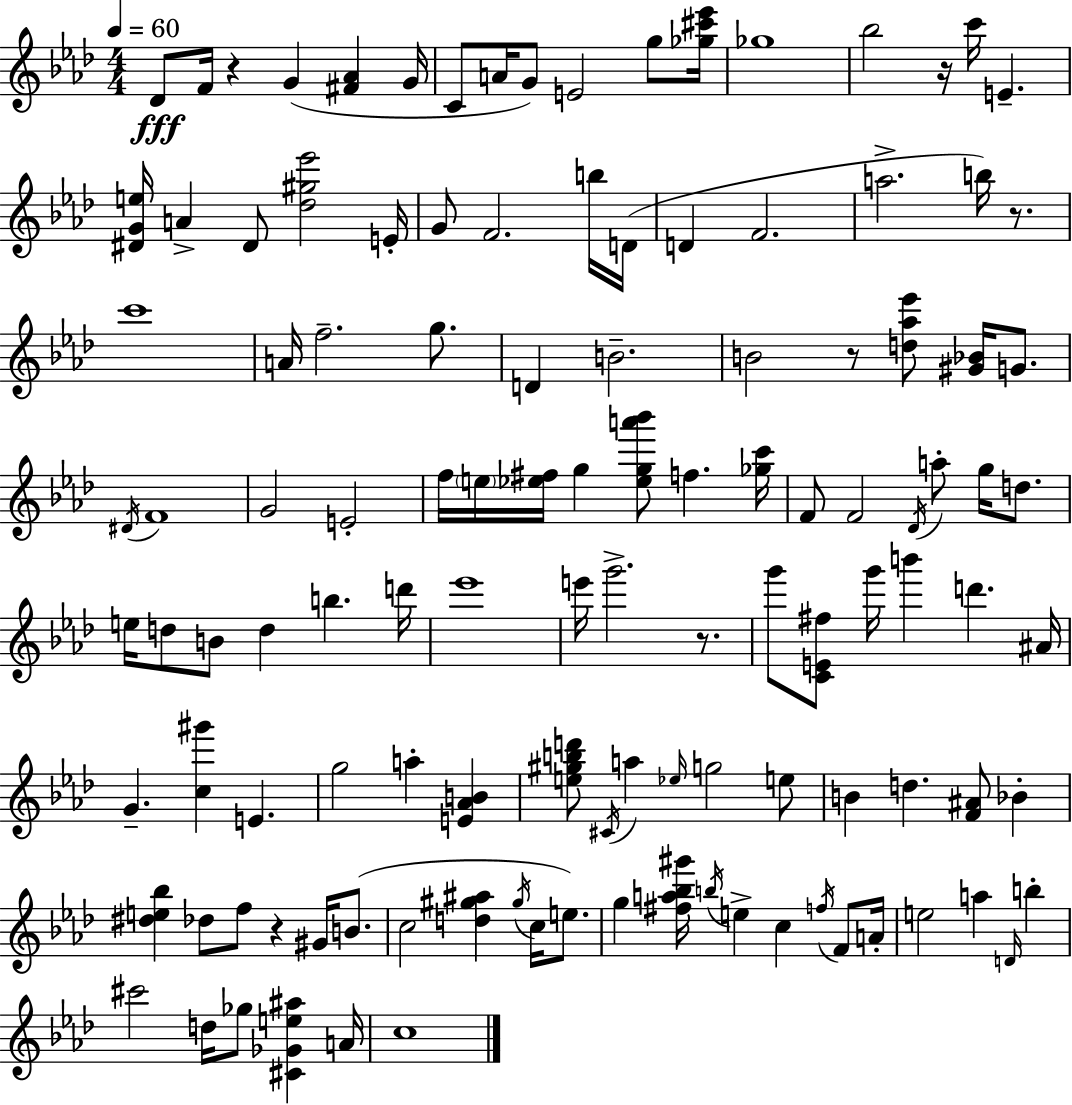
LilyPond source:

{
  \clef treble
  \numericTimeSignature
  \time 4/4
  \key aes \major
  \tempo 4 = 60
  des'8\fff f'16 r4 g'4( <fis' aes'>4 g'16 | c'8 a'16 g'8) e'2 g''8 <ges'' cis''' ees'''>16 | ges''1 | bes''2 r16 c'''16 e'4.-- | \break <dis' g' e''>16 a'4-> dis'8 <des'' gis'' ees'''>2 e'16-. | g'8 f'2. b''16 d'16( | d'4 f'2. | a''2.-> b''16) r8. | \break c'''1 | a'16 f''2.-- g''8. | d'4 b'2.-- | b'2 r8 <d'' aes'' ees'''>8 <gis' bes'>16 g'8. | \break \acciaccatura { dis'16 } f'1 | g'2 e'2-. | f''16 \parenthesize e''16 <ees'' fis''>16 g''4 <ees'' g'' a''' bes'''>8 f''4. <ges'' c'''>16 | f'8 f'2 \acciaccatura { des'16 } a''8-. g''16 d''8. | \break e''16 d''8 b'8 d''4 b''4. d'''16 | ees'''1 | e'''16 g'''2.-> r8. | g'''8 <c' e' fis''>8 g'''16 b'''4 d'''4. ais'16 | \break g'4.-- <c'' gis'''>4 e'4. | g''2 a''4-. <e' aes' b'>4 | <e'' gis'' b'' d'''>8 \acciaccatura { cis'16 } a''4 \grace { ees''16 } g''2 e''8 | b'4 d''4. <f' ais'>8 bes'4-. | \break <dis'' e'' bes''>4 des''8 f''8 r4 gis'16 b'8.( | c''2 <d'' gis'' ais''>4 \acciaccatura { gis''16 } c''16 e''8.) | g''4 <fis'' a'' bes'' gis'''>16 \acciaccatura { b''16 } e''4-> c''4 \acciaccatura { f''16 } f'8 a'16-. | e''2 a''4 \grace { d'16 } b''4-. | \break cis'''2 d''16 ges''8 <cis' ges' e'' ais''>4 a'16 | c''1 | \bar "|."
}